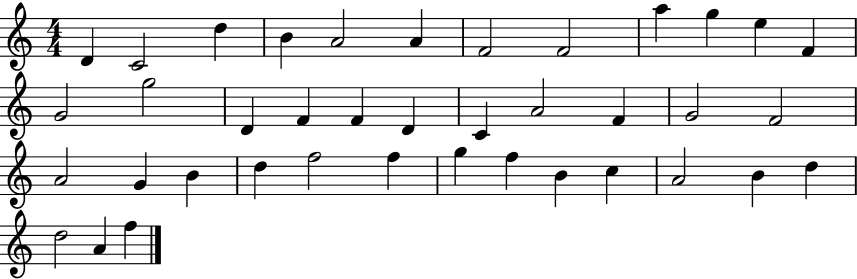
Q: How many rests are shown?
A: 0